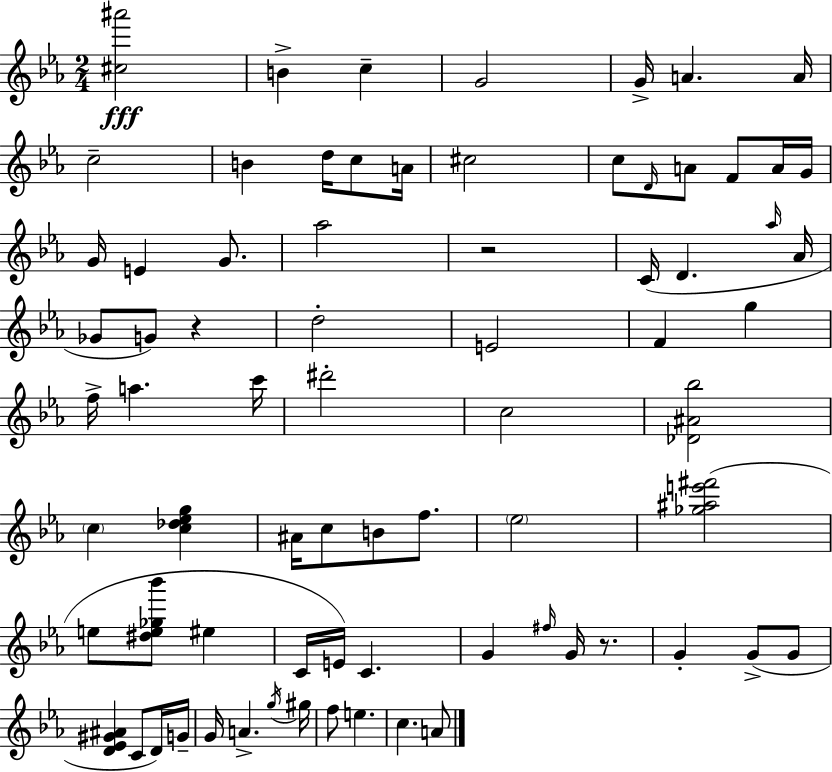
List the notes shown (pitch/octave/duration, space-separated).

[C#5,A#6]/h B4/q C5/q G4/h G4/s A4/q. A4/s C5/h B4/q D5/s C5/e A4/s C#5/h C5/e {D4/s} A4/e F4/e A4/s G4/s G4/s E4/q G4/e. Ab5/h R/h C4/s D4/q. {Ab5/s} Ab4/s Gb4/e G4/e R/q D5/h E4/h F4/q G5/q F5/s A5/q. C6/s D#6/h C5/h [Db4,A#4,Bb5]/h C5/q [C5,Db5,Eb5,G5]/q A#4/s C5/e B4/e F5/e. Eb5/h [Gb5,A#5,E6,F#6]/h E5/e [D#5,E5,Gb5,Bb6]/e E#5/q C4/s E4/s C4/q. G4/q {F#5/s} G4/s R/e. G4/q G4/e G4/e [D4,Eb4,G#4,A#4]/q C4/e D4/s G4/s G4/s A4/q. {G5/s} G#5/s F5/e E5/q. C5/q. A4/e